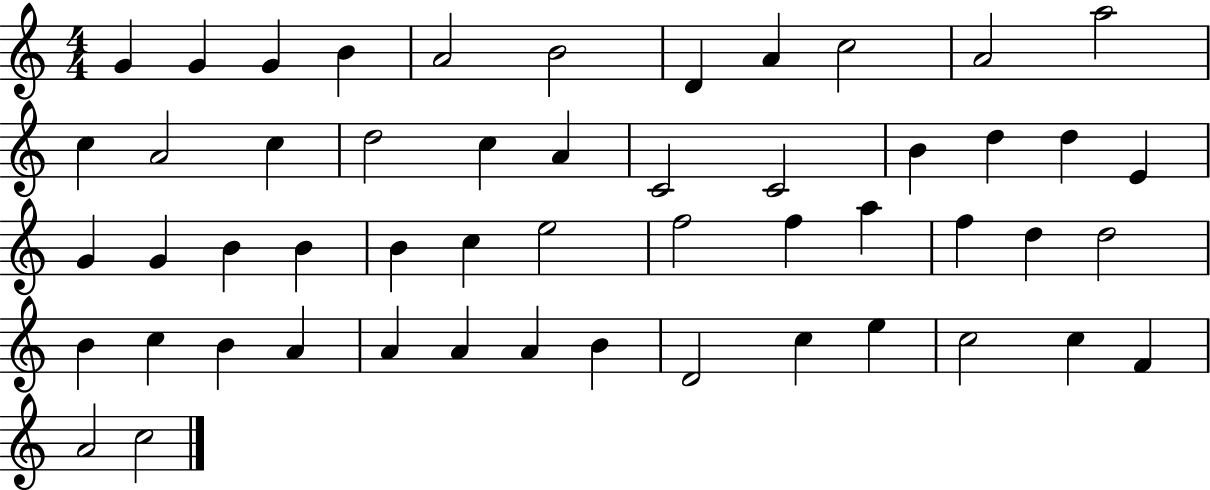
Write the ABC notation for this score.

X:1
T:
M:4/4
L:1/8
K:C
G2 G2 G2 B2 | A4 B4 | D2 A2 c4 | A4 a4 |
c2 A4 c2 | d4 c2 A2 | C4 C4 | B2 d2 d2 E2 |
G2 G2 B2 B2 | B2 c2 e4 | f4 f2 a2 | f2 d2 d4 |
B2 c2 B2 A2 | A2 A2 A2 B2 | D4 c2 e2 | c4 c2 F2 |
A4 c4 |]